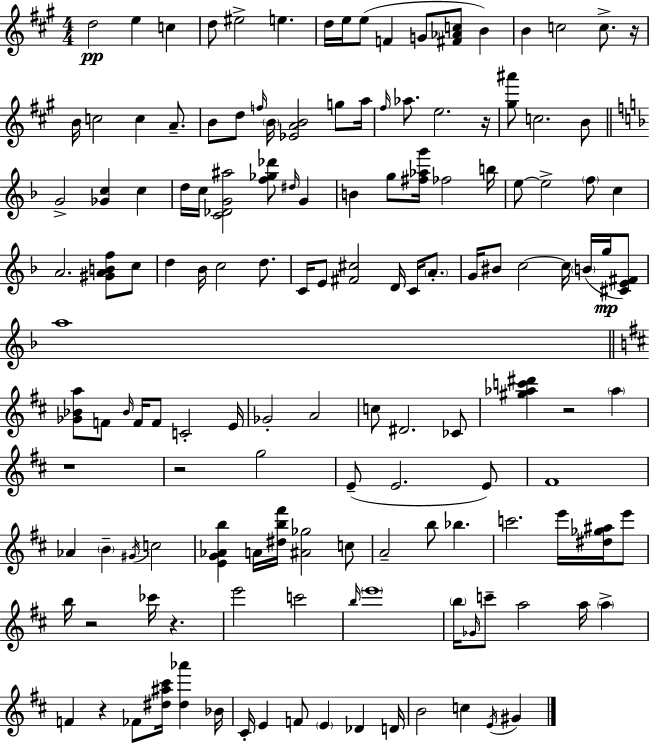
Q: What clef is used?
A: treble